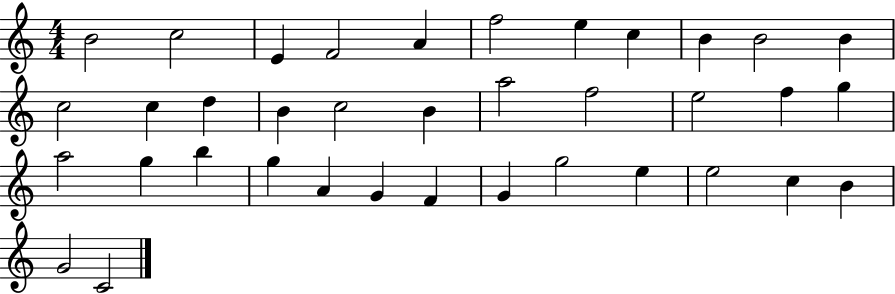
B4/h C5/h E4/q F4/h A4/q F5/h E5/q C5/q B4/q B4/h B4/q C5/h C5/q D5/q B4/q C5/h B4/q A5/h F5/h E5/h F5/q G5/q A5/h G5/q B5/q G5/q A4/q G4/q F4/q G4/q G5/h E5/q E5/h C5/q B4/q G4/h C4/h